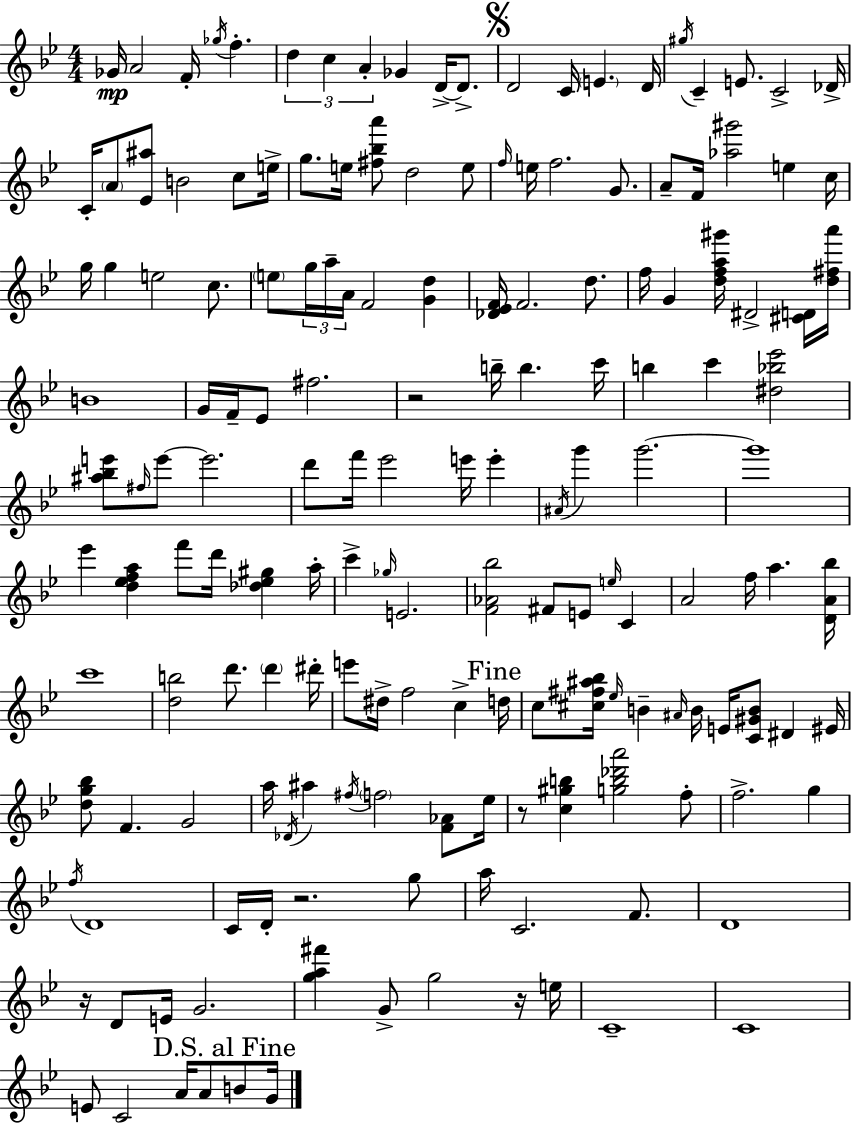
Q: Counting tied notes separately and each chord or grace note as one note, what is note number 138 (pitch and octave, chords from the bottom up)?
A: D4